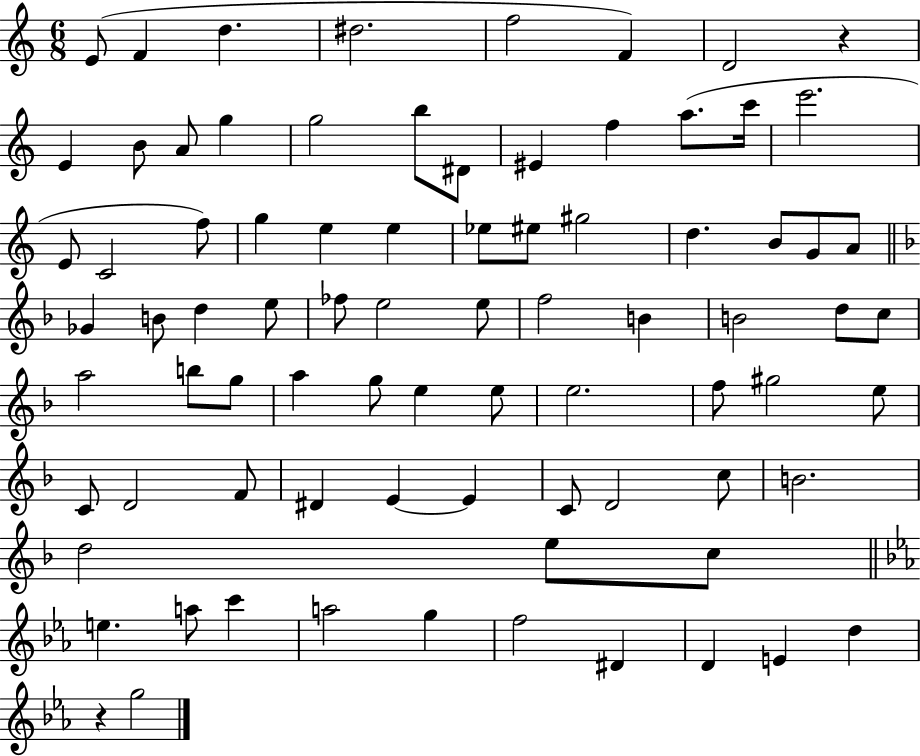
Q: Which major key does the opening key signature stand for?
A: C major